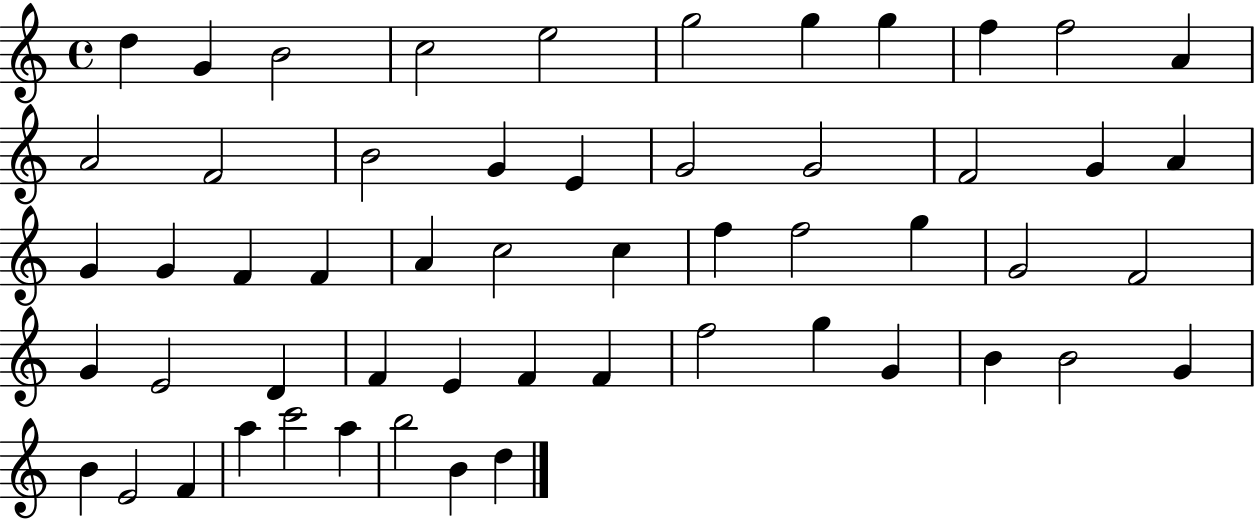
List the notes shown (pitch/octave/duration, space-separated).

D5/q G4/q B4/h C5/h E5/h G5/h G5/q G5/q F5/q F5/h A4/q A4/h F4/h B4/h G4/q E4/q G4/h G4/h F4/h G4/q A4/q G4/q G4/q F4/q F4/q A4/q C5/h C5/q F5/q F5/h G5/q G4/h F4/h G4/q E4/h D4/q F4/q E4/q F4/q F4/q F5/h G5/q G4/q B4/q B4/h G4/q B4/q E4/h F4/q A5/q C6/h A5/q B5/h B4/q D5/q